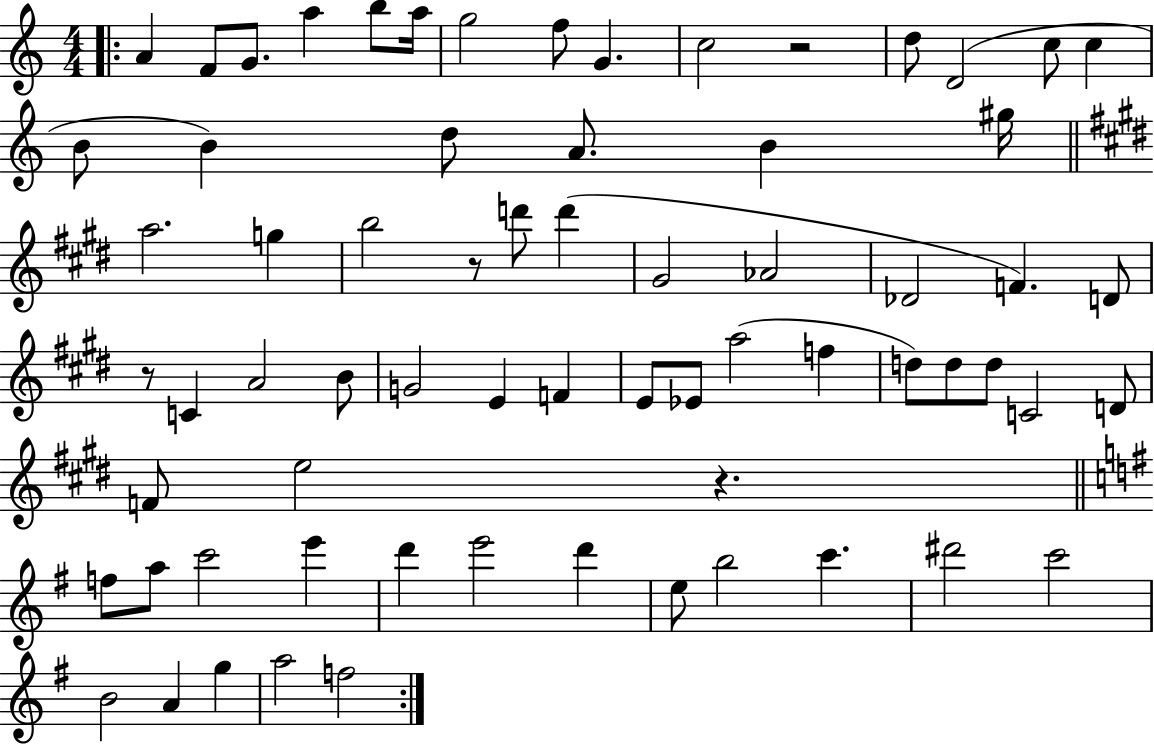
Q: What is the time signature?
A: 4/4